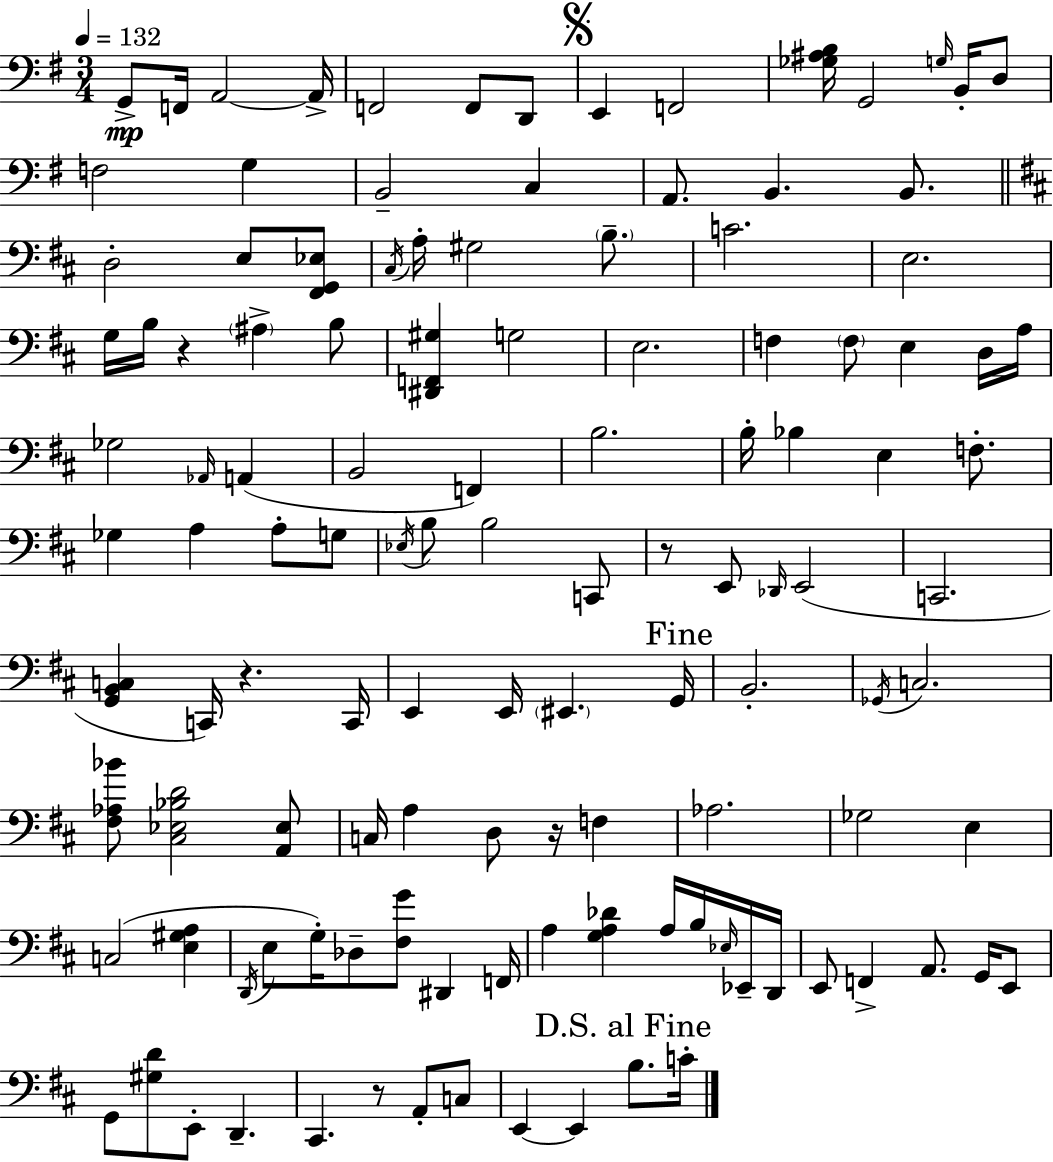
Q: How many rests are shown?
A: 5